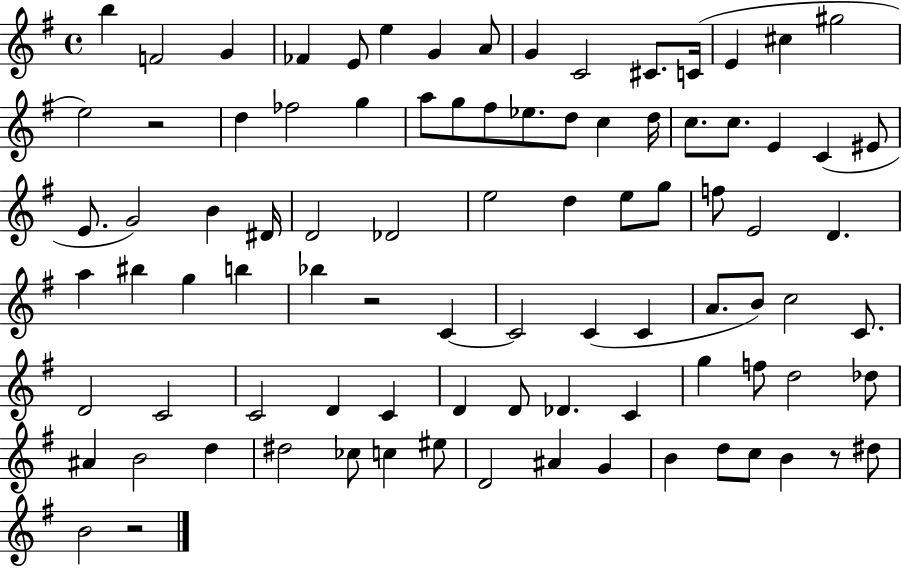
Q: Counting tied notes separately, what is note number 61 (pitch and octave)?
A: D4